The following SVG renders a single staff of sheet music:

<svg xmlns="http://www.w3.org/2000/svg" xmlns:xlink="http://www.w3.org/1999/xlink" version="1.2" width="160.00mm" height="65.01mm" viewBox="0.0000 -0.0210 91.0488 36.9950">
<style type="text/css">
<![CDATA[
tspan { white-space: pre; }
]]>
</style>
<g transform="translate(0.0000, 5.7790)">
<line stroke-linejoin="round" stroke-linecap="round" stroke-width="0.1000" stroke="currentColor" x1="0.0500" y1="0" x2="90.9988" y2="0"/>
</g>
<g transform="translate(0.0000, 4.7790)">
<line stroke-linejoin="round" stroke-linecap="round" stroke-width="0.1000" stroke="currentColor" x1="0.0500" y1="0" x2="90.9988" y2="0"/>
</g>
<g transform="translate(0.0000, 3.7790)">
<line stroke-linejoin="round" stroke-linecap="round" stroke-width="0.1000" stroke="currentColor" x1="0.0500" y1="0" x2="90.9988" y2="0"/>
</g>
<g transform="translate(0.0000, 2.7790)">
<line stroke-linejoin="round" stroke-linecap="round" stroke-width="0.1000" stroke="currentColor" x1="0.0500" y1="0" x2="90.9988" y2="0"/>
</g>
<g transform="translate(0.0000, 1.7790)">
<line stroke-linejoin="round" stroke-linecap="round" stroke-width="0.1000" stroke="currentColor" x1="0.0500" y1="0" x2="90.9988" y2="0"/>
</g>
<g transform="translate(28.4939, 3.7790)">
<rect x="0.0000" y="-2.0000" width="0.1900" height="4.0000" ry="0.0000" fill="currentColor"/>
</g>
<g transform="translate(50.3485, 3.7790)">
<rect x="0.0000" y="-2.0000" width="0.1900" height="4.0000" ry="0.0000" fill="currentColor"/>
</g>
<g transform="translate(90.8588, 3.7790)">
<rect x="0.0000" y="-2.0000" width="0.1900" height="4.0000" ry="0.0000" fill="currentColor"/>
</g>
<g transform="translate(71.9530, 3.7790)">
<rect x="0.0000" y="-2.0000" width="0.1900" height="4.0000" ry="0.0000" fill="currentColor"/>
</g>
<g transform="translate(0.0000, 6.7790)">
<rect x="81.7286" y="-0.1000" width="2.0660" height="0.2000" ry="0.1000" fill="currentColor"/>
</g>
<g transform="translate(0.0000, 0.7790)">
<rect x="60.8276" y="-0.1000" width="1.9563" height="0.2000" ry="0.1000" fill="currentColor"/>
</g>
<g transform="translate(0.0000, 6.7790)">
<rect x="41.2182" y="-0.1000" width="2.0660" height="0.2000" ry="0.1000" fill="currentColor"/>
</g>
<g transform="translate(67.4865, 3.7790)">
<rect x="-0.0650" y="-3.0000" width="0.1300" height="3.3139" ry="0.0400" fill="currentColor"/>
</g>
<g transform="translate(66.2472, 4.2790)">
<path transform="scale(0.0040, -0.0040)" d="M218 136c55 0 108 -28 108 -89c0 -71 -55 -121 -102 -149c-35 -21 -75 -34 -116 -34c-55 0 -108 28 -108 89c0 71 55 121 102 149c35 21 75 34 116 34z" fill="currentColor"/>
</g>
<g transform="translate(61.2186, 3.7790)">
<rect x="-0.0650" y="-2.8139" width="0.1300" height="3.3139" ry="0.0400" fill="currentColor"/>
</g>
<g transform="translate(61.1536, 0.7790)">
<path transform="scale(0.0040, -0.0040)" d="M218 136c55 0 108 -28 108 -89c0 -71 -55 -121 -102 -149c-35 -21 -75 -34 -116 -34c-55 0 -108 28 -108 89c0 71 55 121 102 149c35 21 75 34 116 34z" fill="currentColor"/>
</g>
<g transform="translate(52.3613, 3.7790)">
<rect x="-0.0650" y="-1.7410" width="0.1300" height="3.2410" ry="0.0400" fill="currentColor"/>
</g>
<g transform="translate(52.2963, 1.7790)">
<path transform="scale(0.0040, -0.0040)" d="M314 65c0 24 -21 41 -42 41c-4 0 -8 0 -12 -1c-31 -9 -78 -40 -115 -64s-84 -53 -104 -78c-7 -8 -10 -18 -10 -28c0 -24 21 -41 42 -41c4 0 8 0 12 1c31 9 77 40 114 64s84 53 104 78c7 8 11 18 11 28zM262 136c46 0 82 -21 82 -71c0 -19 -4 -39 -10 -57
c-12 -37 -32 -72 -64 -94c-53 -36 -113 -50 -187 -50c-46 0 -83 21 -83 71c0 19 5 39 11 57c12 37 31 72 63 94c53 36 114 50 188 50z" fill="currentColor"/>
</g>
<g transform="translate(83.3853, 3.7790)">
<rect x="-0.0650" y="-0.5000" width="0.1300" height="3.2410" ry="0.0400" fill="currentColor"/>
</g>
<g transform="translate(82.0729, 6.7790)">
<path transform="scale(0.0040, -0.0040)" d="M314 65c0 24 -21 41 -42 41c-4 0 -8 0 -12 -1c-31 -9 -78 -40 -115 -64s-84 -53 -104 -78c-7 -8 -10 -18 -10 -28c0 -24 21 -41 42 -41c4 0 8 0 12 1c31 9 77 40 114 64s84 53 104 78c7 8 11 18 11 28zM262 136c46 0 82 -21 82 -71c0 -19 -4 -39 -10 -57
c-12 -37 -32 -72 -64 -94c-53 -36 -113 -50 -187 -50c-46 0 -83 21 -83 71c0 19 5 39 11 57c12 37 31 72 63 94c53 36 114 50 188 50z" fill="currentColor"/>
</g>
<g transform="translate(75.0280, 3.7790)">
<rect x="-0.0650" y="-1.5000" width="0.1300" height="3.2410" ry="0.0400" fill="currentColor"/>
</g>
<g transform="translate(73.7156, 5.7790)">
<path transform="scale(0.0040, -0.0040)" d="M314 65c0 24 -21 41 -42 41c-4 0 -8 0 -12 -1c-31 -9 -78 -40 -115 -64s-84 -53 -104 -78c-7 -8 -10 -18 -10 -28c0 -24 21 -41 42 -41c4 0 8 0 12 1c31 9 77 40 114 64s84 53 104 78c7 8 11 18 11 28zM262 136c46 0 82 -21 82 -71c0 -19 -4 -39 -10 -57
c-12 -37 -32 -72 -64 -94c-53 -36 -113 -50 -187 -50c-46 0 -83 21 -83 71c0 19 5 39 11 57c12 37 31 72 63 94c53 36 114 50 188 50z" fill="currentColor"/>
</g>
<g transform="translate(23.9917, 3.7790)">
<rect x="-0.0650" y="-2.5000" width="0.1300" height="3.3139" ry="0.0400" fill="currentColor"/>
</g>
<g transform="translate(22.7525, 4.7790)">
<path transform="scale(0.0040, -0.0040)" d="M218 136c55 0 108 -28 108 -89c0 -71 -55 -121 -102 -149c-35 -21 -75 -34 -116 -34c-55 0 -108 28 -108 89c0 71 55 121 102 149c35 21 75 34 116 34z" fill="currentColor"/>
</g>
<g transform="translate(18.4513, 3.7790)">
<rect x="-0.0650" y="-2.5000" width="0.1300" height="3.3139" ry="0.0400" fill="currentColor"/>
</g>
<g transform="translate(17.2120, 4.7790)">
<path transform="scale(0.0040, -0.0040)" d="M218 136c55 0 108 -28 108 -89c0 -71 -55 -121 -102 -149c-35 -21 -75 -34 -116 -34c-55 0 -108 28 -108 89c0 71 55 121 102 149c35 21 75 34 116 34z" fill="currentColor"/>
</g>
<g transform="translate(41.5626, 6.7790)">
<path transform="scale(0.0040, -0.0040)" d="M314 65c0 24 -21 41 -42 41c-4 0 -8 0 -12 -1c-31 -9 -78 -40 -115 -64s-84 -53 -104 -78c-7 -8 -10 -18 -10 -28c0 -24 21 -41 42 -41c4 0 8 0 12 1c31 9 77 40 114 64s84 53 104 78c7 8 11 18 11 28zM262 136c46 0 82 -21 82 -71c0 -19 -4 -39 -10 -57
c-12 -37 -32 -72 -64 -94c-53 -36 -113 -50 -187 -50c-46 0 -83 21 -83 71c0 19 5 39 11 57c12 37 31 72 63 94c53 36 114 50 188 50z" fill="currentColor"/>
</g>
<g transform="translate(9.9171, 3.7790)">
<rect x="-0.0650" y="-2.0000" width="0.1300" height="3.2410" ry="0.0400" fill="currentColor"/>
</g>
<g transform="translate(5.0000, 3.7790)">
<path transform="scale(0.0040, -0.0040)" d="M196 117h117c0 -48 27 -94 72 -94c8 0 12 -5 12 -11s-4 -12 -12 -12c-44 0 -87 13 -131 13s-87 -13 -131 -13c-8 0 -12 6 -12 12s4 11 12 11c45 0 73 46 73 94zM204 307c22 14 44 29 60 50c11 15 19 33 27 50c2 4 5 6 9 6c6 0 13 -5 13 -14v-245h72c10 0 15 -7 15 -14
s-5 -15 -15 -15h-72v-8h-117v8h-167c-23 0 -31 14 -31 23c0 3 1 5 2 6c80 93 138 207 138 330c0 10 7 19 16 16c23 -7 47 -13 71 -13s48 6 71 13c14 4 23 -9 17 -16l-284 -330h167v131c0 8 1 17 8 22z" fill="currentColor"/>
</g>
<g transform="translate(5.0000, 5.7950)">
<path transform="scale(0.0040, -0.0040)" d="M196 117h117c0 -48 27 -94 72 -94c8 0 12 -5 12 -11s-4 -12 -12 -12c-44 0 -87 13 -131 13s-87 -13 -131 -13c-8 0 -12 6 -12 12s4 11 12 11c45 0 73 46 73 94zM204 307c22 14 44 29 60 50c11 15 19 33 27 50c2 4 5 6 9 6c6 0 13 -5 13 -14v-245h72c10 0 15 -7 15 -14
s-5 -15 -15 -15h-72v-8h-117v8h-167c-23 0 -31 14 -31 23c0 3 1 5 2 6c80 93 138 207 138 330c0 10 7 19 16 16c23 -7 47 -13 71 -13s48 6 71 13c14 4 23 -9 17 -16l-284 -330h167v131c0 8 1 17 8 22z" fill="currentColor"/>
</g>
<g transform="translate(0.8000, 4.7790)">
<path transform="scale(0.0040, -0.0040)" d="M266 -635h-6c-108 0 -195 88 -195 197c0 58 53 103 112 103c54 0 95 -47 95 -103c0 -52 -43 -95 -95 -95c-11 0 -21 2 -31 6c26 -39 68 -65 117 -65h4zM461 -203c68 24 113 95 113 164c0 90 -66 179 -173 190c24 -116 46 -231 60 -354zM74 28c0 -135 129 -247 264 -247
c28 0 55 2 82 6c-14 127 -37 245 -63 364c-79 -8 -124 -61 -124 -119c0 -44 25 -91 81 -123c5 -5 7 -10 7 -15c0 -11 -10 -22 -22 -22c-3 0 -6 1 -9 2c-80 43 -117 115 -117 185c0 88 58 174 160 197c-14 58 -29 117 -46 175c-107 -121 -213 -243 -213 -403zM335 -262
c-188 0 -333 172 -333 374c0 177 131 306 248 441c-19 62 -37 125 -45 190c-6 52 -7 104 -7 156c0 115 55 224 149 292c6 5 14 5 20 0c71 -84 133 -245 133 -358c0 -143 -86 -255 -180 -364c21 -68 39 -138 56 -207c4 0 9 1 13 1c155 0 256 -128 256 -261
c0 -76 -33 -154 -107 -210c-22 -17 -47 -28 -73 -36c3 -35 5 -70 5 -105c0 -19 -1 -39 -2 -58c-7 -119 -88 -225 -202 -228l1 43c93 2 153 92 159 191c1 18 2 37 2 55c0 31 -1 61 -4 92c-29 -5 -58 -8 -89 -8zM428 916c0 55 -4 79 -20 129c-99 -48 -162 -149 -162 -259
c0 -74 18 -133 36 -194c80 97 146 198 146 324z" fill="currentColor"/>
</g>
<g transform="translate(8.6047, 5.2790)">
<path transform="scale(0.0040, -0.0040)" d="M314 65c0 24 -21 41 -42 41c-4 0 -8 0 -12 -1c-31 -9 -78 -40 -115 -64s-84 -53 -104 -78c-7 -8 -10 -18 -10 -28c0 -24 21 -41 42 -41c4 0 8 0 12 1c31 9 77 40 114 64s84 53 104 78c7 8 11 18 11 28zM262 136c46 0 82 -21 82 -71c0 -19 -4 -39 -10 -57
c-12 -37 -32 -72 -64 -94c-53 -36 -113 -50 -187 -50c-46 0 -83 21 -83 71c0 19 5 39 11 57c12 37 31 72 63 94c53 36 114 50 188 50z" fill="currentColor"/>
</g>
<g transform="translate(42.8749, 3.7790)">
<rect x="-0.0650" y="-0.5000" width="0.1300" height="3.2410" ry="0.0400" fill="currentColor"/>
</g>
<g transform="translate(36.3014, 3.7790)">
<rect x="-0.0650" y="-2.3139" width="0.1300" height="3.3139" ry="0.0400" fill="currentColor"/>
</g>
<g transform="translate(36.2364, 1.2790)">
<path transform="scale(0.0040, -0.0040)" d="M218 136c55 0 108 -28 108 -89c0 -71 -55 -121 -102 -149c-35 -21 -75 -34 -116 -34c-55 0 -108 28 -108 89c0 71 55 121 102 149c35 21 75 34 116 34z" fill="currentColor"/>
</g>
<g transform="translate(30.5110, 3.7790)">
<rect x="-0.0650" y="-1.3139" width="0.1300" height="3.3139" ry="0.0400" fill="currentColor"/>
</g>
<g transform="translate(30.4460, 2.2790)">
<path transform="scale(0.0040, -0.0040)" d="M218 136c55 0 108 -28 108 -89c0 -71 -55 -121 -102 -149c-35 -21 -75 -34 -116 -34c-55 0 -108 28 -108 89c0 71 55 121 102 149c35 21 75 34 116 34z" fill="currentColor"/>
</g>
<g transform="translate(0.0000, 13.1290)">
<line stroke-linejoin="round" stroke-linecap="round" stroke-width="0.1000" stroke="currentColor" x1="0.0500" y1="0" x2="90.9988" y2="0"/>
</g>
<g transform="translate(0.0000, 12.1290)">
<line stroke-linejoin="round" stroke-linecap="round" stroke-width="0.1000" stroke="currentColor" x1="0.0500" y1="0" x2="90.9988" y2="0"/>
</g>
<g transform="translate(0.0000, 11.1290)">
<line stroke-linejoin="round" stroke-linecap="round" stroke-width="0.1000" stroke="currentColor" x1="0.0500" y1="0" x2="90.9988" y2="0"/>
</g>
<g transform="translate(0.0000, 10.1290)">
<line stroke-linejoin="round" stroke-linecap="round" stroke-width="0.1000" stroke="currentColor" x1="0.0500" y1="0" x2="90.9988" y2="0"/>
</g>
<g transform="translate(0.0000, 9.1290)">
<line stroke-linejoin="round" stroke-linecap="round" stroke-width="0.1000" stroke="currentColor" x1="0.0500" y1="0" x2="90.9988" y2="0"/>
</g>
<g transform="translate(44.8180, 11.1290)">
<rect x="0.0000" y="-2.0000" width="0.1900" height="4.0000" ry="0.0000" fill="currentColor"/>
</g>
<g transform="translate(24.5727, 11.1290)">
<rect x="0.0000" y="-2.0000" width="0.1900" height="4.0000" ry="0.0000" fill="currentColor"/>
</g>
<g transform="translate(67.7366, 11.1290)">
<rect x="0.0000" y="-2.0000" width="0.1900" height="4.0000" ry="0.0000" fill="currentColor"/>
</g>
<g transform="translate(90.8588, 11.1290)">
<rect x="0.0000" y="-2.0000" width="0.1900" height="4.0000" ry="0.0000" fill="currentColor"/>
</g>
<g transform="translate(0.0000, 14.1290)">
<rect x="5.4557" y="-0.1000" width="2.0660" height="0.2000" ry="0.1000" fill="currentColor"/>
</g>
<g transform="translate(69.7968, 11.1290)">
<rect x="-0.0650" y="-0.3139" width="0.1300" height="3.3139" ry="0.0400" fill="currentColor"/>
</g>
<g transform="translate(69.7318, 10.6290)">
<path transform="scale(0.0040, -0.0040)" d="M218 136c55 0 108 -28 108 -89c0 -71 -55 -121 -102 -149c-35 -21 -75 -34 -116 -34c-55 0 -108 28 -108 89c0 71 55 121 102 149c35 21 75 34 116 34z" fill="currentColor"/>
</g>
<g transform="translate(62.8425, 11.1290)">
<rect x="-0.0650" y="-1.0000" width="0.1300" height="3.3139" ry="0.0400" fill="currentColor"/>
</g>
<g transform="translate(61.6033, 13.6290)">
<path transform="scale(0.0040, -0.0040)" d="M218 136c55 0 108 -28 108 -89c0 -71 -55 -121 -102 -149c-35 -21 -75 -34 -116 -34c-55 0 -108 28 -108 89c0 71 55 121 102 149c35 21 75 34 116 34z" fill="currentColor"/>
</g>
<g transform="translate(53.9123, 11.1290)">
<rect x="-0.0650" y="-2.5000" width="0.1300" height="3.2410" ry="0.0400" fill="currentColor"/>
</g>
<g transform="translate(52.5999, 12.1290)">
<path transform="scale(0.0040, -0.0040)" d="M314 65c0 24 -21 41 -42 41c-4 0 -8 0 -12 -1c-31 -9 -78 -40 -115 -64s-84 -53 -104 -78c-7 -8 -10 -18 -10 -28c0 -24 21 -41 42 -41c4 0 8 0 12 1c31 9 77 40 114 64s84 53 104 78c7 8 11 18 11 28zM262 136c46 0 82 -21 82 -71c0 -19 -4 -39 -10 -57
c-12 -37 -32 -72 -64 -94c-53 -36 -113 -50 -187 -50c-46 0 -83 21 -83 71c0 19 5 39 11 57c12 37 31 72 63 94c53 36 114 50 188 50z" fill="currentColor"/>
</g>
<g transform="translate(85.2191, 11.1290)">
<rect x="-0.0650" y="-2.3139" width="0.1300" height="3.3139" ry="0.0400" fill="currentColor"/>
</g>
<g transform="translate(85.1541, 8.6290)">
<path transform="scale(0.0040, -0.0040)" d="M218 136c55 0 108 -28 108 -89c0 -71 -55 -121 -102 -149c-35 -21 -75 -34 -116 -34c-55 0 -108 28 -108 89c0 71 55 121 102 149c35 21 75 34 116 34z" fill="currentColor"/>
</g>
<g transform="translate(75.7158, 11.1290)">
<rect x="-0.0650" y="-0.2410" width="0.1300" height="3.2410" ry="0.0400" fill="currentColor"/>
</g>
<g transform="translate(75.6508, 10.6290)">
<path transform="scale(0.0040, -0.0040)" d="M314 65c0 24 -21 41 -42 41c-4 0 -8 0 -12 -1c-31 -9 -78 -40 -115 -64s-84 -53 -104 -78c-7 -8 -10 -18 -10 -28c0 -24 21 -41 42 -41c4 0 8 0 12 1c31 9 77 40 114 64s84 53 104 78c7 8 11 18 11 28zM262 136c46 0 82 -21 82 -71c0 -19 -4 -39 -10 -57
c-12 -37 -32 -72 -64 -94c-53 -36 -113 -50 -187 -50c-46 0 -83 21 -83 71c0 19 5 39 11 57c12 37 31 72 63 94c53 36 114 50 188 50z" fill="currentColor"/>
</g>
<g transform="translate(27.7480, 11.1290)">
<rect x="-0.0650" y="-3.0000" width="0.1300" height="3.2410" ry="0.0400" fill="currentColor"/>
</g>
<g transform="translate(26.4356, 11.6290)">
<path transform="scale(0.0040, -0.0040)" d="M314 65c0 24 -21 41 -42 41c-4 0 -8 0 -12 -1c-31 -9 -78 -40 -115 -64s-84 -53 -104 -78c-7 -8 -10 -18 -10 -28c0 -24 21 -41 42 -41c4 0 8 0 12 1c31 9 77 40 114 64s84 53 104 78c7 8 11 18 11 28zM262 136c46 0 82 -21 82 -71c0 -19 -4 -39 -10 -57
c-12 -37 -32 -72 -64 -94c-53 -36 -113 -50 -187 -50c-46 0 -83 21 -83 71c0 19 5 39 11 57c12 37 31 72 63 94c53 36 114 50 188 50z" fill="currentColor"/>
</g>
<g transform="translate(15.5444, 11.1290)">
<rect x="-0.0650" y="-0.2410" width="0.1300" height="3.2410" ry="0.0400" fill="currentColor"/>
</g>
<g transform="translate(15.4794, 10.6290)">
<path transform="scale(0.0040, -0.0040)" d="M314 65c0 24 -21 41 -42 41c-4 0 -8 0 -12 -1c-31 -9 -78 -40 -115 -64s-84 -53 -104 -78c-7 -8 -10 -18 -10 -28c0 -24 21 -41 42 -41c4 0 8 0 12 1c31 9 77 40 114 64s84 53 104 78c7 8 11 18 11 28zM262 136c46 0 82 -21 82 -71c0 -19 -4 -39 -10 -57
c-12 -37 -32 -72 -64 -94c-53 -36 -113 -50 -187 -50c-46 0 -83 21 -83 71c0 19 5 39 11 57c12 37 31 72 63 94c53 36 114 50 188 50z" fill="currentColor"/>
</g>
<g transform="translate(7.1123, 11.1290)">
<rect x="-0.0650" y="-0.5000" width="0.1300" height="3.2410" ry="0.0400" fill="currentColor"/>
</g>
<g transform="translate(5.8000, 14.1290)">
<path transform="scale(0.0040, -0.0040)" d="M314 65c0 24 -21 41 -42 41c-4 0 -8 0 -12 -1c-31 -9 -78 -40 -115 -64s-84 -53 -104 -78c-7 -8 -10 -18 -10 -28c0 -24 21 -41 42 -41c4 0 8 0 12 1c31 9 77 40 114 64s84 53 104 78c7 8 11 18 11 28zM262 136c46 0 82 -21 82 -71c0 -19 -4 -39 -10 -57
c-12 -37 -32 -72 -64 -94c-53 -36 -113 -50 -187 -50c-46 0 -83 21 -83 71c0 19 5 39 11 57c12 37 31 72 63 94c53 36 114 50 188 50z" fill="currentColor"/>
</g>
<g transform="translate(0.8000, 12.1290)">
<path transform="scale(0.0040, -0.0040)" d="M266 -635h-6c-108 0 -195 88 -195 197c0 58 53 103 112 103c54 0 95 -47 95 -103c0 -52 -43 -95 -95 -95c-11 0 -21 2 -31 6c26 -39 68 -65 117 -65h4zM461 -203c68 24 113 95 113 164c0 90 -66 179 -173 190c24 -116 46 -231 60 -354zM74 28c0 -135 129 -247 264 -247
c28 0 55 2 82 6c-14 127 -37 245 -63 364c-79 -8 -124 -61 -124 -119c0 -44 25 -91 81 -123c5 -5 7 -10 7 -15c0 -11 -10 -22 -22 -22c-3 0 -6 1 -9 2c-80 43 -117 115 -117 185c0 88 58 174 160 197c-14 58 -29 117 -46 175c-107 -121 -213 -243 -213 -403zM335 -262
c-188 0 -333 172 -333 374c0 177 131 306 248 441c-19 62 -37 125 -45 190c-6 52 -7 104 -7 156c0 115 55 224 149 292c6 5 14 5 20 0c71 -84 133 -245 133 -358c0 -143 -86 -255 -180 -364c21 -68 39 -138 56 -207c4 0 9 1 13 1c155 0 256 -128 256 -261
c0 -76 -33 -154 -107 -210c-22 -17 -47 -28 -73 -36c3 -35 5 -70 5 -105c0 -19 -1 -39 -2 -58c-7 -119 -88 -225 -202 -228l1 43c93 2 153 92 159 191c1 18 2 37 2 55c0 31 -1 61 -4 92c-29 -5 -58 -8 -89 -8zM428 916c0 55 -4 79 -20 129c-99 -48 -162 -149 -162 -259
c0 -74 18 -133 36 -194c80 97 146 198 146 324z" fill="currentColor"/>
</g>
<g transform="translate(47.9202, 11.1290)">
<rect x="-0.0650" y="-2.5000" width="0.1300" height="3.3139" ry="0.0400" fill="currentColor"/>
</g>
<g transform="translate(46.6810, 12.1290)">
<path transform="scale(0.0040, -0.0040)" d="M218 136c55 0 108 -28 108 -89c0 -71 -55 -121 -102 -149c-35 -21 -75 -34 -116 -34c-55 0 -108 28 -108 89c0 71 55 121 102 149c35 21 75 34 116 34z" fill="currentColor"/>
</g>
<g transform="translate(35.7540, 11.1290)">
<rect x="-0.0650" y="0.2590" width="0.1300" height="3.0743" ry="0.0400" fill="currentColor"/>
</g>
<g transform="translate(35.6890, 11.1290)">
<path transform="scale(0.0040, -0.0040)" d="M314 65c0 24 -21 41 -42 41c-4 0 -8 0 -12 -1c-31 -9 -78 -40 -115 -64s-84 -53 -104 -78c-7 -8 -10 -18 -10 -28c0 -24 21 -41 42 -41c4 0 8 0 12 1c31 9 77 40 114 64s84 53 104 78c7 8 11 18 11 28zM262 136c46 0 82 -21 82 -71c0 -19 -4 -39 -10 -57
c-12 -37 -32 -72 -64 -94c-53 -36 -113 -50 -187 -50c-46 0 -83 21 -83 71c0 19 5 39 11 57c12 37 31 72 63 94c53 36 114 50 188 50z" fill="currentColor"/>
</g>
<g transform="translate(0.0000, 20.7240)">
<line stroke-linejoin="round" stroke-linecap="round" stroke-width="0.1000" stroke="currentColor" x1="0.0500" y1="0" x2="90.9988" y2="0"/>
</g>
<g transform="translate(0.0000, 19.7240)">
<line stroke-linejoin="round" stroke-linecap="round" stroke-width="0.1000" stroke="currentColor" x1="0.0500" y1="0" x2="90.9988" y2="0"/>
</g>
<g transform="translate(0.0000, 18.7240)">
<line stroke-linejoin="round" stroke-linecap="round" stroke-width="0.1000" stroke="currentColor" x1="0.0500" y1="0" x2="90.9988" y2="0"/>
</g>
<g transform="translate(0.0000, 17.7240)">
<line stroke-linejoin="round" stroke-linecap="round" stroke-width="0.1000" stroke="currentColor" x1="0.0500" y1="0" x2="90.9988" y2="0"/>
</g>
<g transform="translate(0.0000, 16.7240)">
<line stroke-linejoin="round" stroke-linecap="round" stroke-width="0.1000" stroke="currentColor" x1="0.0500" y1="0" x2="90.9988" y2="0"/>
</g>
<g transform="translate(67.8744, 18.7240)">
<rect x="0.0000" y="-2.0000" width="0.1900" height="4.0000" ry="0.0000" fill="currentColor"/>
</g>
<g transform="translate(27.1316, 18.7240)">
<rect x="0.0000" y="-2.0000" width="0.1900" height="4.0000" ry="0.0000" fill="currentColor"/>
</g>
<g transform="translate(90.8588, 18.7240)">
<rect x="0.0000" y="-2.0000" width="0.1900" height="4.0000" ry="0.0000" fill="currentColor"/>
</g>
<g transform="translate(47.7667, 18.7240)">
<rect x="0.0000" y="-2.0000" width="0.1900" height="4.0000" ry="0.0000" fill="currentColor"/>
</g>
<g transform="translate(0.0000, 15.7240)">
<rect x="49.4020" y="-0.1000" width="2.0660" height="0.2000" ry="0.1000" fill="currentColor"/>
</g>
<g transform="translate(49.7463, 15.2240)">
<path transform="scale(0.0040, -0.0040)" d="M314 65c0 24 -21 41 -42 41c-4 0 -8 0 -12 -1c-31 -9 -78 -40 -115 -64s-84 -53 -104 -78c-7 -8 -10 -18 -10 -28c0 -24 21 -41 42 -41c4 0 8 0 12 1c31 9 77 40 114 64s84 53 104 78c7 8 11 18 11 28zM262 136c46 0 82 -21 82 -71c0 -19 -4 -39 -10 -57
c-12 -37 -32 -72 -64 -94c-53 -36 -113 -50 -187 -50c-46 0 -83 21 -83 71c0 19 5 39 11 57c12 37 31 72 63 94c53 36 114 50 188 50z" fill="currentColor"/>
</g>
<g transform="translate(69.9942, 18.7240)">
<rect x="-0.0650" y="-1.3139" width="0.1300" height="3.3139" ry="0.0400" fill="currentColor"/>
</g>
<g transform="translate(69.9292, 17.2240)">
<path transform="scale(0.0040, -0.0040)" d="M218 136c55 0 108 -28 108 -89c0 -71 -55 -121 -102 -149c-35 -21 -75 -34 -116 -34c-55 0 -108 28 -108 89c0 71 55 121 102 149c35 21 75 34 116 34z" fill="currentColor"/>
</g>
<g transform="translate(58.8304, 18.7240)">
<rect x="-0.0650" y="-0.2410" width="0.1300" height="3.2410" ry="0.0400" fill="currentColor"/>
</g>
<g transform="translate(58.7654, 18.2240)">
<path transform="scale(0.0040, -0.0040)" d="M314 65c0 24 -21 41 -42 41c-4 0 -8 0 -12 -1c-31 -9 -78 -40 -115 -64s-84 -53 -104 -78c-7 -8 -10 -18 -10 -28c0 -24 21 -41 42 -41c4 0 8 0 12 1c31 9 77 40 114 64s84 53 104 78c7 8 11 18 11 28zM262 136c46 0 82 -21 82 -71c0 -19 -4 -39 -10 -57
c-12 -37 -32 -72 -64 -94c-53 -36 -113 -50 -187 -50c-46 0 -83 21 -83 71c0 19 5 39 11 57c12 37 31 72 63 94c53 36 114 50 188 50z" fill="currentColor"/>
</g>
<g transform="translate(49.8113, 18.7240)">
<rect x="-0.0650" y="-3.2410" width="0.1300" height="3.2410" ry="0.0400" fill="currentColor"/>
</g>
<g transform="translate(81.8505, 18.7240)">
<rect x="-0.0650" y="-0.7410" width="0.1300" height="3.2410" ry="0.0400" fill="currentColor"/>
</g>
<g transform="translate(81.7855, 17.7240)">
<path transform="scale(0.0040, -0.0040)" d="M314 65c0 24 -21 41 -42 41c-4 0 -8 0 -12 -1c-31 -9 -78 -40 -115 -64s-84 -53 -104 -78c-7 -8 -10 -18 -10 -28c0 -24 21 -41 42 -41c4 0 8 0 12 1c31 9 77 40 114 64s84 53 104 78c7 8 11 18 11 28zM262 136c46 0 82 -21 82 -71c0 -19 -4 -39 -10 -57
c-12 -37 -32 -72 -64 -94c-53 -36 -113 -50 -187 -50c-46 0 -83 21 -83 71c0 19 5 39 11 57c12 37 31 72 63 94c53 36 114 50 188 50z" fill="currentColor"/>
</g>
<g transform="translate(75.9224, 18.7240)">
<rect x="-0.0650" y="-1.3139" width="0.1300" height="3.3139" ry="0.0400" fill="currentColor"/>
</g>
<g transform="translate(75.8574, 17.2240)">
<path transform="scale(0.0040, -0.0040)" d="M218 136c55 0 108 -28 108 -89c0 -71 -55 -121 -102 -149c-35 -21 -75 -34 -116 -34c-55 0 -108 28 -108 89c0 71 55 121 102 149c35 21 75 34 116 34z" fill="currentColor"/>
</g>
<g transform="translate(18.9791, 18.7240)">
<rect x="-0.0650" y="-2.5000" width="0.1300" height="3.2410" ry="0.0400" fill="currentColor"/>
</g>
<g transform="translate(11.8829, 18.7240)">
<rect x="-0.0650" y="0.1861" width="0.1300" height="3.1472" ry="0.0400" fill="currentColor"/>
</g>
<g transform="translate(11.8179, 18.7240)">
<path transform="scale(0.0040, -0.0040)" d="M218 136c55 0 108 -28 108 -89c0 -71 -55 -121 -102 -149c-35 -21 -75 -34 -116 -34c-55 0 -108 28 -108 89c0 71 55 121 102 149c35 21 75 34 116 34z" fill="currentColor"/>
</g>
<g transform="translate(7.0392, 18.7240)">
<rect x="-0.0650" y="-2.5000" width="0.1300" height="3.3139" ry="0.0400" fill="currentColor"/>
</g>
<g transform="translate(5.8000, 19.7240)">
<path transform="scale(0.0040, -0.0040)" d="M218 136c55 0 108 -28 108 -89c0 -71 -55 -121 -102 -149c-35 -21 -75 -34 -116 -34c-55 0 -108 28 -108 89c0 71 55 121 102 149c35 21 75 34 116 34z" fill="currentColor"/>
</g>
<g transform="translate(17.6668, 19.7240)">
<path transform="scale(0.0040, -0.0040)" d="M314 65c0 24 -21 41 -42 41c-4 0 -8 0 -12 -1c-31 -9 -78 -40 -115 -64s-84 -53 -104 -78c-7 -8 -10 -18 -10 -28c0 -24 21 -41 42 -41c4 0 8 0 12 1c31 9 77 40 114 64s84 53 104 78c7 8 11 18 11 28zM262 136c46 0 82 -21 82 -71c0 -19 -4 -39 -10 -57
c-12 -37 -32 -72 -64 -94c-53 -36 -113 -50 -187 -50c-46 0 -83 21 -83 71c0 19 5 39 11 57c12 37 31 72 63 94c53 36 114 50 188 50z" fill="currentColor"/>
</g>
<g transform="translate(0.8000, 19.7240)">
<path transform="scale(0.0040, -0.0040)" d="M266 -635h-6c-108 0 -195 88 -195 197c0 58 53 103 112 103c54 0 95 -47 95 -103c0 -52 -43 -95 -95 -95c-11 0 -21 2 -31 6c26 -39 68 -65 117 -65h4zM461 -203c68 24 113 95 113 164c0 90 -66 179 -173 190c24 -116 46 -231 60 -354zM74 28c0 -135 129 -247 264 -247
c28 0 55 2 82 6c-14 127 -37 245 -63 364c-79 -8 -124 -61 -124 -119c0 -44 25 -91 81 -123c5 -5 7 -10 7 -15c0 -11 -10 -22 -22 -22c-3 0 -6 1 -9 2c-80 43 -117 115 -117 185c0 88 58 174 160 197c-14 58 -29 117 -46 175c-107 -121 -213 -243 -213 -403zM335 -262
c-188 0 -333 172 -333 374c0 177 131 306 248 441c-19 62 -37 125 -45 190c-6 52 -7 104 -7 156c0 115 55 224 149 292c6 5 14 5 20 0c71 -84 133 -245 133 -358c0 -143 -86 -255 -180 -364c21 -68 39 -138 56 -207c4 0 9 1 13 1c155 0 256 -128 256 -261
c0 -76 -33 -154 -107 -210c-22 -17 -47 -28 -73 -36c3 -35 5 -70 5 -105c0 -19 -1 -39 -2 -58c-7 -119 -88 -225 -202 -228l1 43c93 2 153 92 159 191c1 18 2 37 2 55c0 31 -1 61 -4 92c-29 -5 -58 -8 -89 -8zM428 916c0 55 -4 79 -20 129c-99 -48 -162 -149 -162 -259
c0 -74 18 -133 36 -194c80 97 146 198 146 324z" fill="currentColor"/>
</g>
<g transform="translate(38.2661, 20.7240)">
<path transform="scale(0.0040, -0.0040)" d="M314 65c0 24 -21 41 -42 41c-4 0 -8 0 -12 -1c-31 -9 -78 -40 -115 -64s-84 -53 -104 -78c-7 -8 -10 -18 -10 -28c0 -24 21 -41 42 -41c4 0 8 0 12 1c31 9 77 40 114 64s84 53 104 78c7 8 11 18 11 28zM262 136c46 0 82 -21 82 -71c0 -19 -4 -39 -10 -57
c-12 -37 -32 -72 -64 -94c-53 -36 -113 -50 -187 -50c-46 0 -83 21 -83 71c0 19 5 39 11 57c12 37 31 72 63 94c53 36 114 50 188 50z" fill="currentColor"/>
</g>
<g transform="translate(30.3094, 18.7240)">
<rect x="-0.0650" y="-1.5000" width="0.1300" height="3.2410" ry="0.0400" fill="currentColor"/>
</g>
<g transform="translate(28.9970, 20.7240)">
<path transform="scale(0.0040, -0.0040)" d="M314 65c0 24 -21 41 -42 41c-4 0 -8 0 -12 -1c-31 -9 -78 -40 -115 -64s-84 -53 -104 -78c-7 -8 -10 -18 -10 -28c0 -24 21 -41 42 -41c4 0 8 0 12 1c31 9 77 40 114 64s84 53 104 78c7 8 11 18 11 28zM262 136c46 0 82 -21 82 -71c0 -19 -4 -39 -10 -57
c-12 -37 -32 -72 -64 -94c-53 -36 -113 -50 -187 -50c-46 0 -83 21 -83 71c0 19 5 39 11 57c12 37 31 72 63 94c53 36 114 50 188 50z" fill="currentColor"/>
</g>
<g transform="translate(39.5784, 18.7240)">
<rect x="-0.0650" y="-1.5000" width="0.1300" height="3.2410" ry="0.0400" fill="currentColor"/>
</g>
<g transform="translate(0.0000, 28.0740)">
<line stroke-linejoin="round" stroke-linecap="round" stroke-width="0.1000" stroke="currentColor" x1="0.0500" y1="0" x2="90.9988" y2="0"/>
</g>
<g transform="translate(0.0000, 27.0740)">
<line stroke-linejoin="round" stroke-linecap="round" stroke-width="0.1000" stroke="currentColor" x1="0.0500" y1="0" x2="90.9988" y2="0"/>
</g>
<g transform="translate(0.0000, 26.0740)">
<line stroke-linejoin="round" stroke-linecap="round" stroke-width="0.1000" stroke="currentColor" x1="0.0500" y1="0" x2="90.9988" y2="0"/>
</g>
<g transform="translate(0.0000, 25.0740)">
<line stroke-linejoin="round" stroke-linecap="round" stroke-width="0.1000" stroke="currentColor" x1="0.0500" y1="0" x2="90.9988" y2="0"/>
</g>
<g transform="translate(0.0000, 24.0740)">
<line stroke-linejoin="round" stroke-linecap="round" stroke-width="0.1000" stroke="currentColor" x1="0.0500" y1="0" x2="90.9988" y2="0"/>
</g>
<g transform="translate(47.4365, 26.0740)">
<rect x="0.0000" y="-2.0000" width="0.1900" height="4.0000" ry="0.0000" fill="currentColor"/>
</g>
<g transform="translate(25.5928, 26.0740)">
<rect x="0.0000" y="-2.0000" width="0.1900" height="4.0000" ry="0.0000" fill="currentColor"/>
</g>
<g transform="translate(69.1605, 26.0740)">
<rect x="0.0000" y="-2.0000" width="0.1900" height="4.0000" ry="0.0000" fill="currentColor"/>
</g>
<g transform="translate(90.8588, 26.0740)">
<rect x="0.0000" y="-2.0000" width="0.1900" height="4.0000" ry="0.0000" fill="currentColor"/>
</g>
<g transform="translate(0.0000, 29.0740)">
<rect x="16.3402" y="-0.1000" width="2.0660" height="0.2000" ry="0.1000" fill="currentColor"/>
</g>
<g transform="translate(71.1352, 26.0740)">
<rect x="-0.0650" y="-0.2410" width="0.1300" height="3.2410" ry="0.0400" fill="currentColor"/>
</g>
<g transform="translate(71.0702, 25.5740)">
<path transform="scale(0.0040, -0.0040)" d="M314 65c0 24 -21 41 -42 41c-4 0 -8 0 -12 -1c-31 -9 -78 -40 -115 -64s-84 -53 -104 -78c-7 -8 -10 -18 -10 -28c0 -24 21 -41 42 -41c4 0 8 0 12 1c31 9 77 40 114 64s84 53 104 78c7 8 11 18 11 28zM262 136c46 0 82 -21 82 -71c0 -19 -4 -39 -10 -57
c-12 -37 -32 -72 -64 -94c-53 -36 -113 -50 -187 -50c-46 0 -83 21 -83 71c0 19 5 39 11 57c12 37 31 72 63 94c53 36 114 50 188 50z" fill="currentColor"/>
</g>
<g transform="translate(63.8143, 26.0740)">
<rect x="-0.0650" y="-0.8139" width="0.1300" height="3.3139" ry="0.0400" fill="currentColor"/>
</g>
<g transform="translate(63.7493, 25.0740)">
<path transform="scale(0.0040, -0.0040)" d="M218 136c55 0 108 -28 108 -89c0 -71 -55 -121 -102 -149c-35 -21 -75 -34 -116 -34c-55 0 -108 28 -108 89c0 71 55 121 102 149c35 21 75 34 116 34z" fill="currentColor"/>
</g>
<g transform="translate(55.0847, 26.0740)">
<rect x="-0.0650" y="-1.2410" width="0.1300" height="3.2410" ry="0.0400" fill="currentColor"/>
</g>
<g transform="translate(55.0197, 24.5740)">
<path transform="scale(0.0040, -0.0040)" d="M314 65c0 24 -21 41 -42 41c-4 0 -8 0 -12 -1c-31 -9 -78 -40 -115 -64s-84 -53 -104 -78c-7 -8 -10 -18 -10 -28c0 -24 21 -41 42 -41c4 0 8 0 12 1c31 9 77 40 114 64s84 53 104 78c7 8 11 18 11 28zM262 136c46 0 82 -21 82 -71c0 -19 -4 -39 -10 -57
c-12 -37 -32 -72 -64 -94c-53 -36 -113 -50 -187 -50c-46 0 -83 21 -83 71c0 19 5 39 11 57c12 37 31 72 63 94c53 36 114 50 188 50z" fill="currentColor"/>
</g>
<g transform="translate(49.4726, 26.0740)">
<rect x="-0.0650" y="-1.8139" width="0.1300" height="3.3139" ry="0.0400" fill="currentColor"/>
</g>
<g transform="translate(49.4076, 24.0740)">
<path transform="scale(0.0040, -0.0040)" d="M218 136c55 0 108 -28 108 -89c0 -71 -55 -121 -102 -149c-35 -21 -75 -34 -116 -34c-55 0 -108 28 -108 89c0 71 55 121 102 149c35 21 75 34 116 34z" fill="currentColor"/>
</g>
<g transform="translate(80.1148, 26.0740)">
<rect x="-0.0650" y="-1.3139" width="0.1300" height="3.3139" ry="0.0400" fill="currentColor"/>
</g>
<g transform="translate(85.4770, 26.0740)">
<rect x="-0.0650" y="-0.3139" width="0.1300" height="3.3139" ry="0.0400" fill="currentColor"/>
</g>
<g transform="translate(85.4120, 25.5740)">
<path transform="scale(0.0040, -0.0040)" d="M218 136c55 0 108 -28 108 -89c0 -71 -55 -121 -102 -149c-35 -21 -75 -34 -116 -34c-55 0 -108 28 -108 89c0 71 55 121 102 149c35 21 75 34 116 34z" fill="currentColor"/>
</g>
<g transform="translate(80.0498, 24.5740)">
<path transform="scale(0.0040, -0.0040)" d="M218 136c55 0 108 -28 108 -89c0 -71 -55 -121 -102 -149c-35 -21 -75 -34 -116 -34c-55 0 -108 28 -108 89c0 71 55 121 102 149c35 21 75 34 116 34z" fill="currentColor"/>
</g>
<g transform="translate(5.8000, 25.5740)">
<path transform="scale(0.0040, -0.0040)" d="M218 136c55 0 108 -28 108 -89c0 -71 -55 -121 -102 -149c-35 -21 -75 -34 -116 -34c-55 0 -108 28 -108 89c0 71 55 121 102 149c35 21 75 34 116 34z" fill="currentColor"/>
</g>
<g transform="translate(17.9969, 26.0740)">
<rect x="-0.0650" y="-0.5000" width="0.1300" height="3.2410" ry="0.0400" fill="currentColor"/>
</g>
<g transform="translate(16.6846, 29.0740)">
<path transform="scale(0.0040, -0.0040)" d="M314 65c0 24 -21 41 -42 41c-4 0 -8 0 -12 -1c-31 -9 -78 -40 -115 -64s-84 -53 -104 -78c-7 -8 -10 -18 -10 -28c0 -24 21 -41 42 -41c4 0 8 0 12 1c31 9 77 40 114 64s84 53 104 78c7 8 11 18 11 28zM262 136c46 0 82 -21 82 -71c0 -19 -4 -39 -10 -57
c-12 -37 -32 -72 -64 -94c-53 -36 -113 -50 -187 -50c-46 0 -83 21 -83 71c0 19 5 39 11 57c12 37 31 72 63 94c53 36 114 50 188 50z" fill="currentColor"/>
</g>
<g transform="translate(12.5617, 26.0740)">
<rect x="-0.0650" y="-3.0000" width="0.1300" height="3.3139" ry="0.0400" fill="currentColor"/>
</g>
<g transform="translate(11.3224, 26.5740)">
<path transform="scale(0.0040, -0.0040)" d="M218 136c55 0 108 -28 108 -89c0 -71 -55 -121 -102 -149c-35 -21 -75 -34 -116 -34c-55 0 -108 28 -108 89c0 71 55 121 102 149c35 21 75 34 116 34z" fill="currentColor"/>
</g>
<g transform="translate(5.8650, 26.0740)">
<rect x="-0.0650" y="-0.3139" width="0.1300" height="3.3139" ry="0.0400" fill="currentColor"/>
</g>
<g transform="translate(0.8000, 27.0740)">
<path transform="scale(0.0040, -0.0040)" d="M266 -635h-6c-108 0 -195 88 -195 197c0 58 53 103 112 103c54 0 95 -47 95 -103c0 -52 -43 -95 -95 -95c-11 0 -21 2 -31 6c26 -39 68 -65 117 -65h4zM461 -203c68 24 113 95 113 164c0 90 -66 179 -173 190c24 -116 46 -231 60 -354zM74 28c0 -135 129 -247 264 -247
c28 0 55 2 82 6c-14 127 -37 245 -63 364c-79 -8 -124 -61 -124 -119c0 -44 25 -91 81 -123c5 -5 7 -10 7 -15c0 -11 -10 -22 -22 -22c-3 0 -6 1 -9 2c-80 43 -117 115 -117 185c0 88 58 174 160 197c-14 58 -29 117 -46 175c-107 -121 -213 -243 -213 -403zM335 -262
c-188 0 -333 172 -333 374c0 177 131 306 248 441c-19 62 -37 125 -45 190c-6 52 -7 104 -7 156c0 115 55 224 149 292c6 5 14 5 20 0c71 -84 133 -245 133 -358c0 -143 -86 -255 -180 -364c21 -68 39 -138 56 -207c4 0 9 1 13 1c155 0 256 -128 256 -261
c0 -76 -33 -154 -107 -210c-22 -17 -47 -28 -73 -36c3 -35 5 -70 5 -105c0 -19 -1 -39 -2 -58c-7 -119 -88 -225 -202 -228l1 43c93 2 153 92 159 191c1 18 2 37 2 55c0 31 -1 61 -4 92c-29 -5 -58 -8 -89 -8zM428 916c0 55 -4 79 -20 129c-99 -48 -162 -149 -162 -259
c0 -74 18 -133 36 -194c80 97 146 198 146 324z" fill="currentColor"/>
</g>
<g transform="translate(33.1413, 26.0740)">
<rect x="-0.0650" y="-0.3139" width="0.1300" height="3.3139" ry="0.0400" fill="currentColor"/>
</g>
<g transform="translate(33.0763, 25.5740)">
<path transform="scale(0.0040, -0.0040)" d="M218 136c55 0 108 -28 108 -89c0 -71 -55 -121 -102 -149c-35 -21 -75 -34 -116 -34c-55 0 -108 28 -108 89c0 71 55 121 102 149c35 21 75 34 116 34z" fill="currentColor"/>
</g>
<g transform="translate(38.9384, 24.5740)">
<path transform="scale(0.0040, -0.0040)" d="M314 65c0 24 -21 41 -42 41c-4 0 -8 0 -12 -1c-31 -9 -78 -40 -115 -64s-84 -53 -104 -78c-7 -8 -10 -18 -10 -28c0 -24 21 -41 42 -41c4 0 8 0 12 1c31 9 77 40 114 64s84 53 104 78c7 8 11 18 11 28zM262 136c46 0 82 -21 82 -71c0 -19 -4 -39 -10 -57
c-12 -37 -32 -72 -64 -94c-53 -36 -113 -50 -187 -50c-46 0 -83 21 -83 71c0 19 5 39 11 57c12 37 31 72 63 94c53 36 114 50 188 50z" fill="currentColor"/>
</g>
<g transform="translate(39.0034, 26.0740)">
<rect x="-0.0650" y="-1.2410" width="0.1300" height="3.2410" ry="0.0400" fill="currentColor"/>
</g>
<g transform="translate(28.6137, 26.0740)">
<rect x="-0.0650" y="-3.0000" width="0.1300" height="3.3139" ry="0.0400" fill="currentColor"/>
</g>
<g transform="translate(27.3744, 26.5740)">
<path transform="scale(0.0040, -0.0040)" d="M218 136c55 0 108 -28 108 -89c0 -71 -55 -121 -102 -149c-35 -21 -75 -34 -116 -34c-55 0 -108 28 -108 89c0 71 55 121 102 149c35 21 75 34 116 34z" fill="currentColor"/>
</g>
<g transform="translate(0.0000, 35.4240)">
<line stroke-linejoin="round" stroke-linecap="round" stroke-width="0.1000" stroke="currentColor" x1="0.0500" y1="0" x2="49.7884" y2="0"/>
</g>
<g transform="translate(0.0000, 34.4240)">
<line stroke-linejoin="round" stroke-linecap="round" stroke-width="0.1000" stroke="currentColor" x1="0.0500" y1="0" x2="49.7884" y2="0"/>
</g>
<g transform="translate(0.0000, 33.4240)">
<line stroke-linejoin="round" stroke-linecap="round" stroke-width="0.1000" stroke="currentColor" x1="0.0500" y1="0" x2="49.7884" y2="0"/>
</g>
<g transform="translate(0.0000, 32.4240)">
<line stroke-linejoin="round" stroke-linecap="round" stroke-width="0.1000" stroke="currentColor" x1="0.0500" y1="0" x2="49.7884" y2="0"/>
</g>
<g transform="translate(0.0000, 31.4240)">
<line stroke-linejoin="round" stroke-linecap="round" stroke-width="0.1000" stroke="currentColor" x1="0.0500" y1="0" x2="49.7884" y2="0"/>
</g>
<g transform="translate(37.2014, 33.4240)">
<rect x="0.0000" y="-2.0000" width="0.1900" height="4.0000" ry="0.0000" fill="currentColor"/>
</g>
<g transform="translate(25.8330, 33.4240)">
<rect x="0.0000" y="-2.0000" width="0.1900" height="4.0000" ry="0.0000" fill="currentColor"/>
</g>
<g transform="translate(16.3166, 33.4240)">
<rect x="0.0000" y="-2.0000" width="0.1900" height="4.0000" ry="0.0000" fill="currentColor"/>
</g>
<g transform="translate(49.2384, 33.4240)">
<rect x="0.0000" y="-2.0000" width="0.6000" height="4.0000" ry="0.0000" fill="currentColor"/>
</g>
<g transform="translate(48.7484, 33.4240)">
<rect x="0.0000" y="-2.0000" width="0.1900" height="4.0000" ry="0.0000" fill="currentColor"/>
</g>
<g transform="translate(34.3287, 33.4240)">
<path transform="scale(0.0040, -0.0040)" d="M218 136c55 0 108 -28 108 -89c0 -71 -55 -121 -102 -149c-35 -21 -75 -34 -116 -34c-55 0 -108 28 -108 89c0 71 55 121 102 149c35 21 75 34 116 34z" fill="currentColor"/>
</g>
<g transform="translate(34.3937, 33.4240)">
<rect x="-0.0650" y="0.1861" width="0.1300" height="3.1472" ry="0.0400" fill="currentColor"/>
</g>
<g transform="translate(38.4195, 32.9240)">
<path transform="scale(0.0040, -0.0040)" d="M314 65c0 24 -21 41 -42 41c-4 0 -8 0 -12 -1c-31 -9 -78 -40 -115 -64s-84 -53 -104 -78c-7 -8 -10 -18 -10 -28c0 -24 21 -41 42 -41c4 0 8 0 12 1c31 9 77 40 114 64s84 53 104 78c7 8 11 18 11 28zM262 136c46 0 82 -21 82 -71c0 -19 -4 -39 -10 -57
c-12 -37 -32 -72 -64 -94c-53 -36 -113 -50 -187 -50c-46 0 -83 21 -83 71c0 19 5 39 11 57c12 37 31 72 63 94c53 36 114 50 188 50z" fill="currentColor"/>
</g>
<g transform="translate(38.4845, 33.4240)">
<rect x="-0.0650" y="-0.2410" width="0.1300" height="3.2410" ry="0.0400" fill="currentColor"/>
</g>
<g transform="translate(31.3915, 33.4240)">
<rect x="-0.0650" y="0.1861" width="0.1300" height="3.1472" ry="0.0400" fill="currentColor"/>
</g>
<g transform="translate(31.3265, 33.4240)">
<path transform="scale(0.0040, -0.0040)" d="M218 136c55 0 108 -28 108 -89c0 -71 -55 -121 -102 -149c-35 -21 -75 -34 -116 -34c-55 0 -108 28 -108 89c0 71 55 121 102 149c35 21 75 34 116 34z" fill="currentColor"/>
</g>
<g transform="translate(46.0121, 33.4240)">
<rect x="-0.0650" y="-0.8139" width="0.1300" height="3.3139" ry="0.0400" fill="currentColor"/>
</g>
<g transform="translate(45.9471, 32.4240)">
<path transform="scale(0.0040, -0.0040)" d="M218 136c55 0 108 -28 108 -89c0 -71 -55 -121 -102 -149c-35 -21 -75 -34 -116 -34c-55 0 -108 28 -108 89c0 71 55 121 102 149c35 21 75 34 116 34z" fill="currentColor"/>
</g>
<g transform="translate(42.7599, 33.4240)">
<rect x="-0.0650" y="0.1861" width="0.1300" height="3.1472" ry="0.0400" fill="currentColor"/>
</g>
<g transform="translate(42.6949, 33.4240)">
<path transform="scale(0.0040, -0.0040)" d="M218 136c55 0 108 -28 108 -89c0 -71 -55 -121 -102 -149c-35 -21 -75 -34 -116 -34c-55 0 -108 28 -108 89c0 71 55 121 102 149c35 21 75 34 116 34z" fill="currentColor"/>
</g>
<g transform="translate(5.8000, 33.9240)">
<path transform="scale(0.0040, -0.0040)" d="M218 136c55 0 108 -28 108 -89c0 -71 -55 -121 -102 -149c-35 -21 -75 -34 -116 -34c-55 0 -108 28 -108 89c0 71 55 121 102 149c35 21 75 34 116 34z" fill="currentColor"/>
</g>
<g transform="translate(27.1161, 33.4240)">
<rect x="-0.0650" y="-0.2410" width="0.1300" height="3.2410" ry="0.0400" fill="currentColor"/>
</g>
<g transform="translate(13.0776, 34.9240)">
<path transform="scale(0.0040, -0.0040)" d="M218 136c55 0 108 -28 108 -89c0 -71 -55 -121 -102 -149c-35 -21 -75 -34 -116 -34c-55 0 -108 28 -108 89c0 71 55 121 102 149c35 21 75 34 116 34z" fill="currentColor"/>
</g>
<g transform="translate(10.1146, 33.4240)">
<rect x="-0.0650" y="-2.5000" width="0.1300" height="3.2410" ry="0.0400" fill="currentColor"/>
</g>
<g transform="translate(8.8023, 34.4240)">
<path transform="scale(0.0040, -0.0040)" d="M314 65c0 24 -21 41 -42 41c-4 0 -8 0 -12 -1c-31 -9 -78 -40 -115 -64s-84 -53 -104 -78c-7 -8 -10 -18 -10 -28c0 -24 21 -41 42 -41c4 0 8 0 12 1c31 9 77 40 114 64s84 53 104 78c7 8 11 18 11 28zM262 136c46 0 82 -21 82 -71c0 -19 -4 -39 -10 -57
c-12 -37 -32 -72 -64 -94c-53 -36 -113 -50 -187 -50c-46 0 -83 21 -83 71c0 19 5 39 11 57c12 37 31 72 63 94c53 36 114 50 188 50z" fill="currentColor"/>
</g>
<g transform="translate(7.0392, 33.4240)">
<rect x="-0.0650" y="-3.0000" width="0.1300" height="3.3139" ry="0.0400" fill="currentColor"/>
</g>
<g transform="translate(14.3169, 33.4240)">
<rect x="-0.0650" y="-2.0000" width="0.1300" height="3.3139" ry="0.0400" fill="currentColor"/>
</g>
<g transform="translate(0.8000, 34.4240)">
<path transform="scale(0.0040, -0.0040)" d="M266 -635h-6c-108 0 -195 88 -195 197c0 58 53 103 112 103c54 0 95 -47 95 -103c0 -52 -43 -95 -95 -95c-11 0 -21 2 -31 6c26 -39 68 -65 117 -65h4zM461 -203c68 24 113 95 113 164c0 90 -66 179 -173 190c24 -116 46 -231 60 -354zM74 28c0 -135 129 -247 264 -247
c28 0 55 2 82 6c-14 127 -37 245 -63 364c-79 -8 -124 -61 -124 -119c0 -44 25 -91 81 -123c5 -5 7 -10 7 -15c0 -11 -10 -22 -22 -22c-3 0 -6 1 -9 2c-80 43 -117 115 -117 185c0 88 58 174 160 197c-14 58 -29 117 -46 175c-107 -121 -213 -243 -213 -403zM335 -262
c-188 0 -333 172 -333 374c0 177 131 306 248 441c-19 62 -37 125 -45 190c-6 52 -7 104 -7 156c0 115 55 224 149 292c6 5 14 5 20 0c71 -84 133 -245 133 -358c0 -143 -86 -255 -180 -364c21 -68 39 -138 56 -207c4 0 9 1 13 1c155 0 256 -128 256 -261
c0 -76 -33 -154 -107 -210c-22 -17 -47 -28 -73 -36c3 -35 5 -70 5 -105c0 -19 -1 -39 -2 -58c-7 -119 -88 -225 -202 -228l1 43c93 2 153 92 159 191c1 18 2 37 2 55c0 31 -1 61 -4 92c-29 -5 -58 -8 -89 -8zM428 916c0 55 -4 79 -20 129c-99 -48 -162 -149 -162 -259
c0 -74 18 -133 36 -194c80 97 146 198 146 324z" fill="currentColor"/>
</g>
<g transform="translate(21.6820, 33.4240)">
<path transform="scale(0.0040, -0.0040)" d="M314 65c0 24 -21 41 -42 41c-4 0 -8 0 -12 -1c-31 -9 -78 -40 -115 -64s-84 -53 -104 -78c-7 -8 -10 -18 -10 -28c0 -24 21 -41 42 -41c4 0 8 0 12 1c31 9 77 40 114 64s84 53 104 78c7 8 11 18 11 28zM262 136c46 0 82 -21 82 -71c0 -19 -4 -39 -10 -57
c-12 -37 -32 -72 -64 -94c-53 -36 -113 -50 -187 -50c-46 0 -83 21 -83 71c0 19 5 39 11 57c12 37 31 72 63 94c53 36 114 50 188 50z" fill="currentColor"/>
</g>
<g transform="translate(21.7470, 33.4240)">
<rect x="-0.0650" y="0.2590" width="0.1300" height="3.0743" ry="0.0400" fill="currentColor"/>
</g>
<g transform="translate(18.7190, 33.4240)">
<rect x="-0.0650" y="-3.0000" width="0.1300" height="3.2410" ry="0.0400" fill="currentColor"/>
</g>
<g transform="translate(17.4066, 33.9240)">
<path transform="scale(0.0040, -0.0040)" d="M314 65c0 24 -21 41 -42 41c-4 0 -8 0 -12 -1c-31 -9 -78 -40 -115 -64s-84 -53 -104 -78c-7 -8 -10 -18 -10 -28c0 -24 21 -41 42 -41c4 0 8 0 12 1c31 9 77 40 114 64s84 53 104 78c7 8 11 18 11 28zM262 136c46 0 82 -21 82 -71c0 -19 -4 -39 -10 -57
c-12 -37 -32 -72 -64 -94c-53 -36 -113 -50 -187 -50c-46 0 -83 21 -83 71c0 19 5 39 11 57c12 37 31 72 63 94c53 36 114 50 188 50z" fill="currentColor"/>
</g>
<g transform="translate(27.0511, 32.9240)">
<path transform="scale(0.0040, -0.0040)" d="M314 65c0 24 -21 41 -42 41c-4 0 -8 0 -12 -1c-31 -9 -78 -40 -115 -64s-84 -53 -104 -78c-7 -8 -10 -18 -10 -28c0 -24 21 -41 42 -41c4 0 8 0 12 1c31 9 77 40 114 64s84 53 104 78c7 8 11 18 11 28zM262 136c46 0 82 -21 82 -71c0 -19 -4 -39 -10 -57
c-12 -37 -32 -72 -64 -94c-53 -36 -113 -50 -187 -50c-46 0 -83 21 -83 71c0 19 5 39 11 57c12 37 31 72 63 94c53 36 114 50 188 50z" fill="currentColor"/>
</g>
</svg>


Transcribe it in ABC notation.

X:1
T:
M:4/4
L:1/8
K:C
F4 G2 G2 | e2 g2 C4 | f4 a2 A2 | E4 C4 |
C4 c4 | A4 B4 | G2 G4 D2 | c2 c4 g2 |
G2 B2 G4 | E4 E4 | b4 c4 | e2 e2 d4 |
c2 A2 C4 | A2 c2 e4 | f2 e4 d2 | c4 e2 c2 |
A2 G4 F2 | A4 B4 | c4 B2 B2 | c4 B2 d2 |]